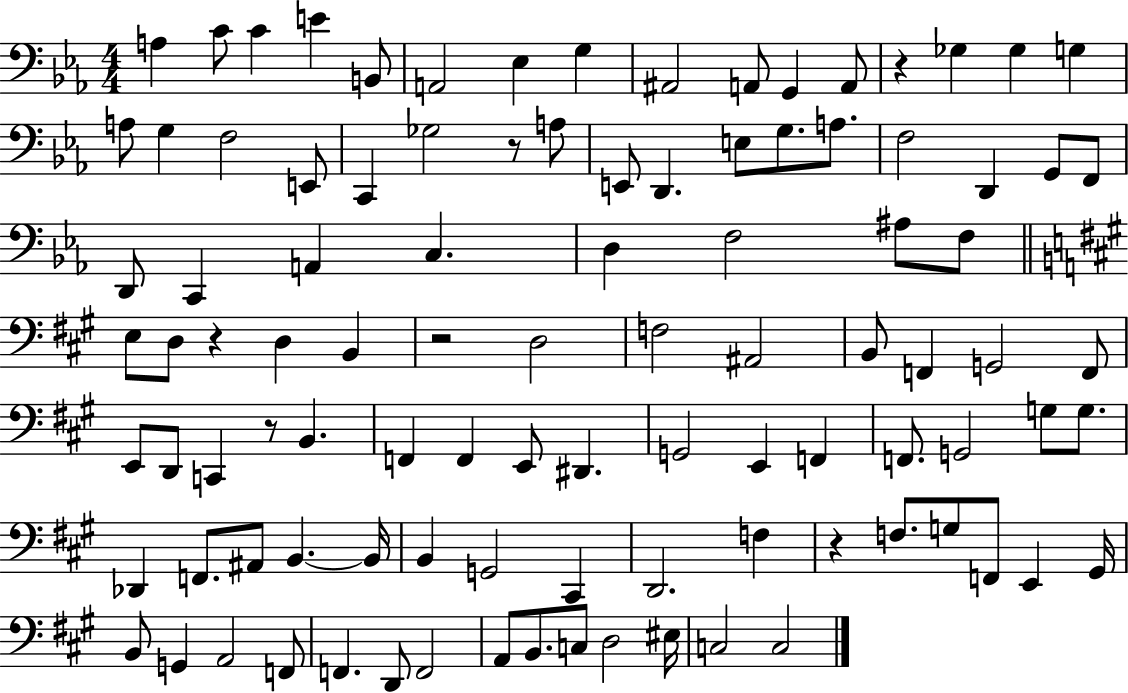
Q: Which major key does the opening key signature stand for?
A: Eb major